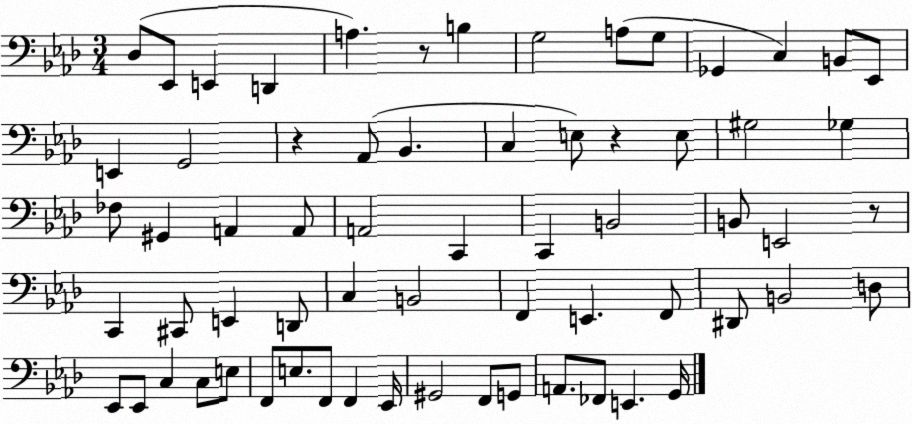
X:1
T:
M:3/4
L:1/8
K:Ab clef=bass
(D, E,, =E,,2 =D,,2 | =A,3) z =B,2 | G,4 (=A, G, | _G,,2 C,2) =B,, E,, |
=E,,2 G,,4 | z2 (A,, B,,3 | C,2 =E,) z2 =E, | ^G,4 _G,2 |
_F, ^G,,2 =A,,2 =A,, | =A,,4 C,,2 | C,,2 =B,,4 | =B,, =E,,4 z |
C,,2 ^C,, =E,,2 =D,, | C,2 =B,,4 | F,,2 =E,,3 F,, | ^D,, =B,,4 =D, |
E,, E,, C,2 C, =E, | F,, =E,3/2 F,, F,,2 _E,,/2 | ^G,,4 F,, =G,, | =A,,3/2 _F,, =E,,3 G,,/2 |]